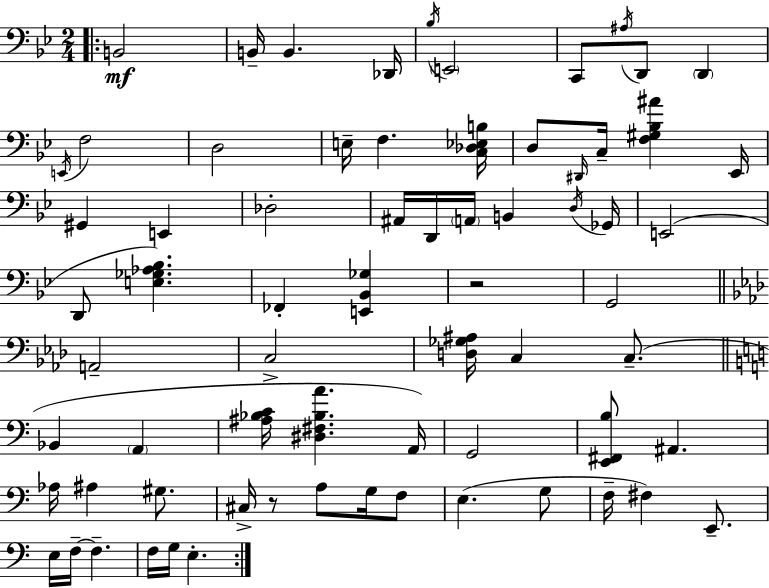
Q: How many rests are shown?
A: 2